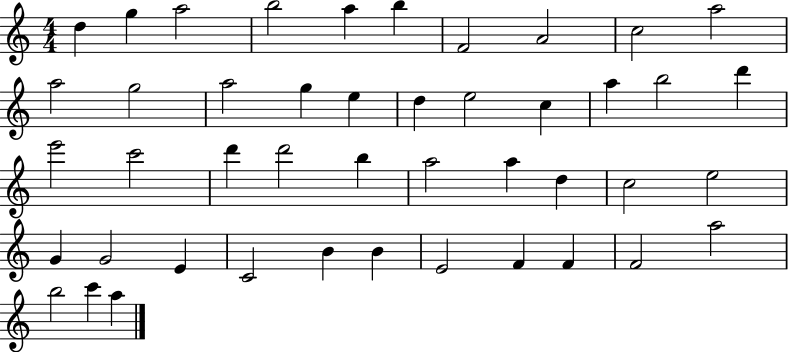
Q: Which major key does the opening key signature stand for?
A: C major